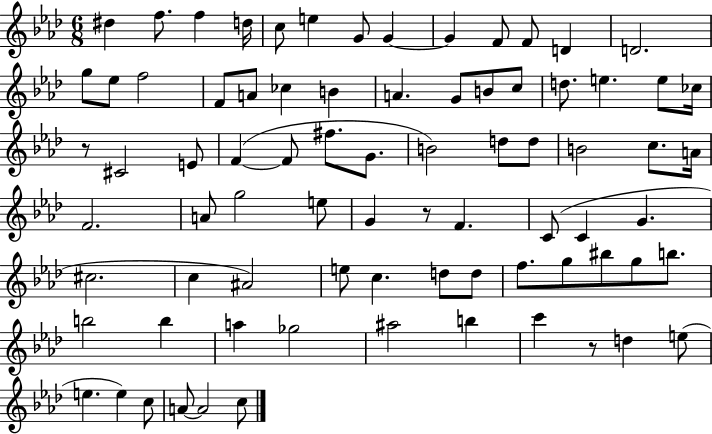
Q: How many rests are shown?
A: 3